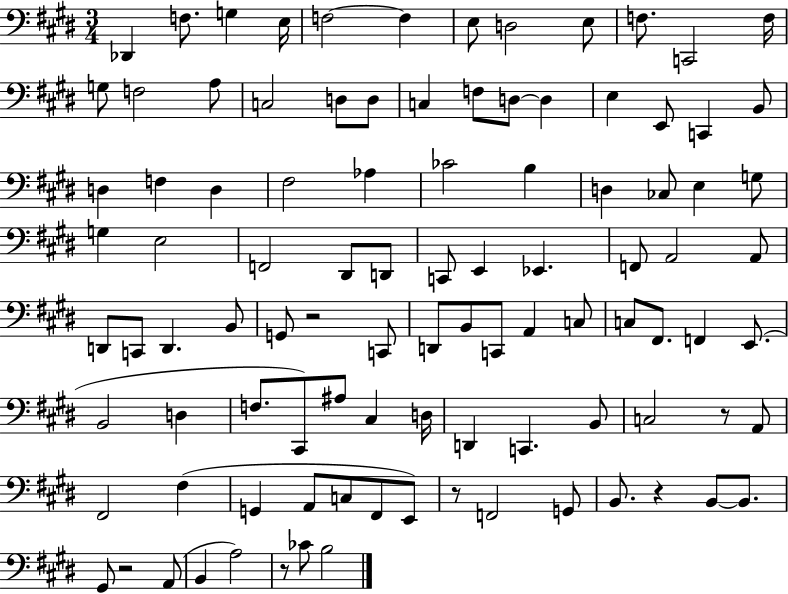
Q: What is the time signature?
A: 3/4